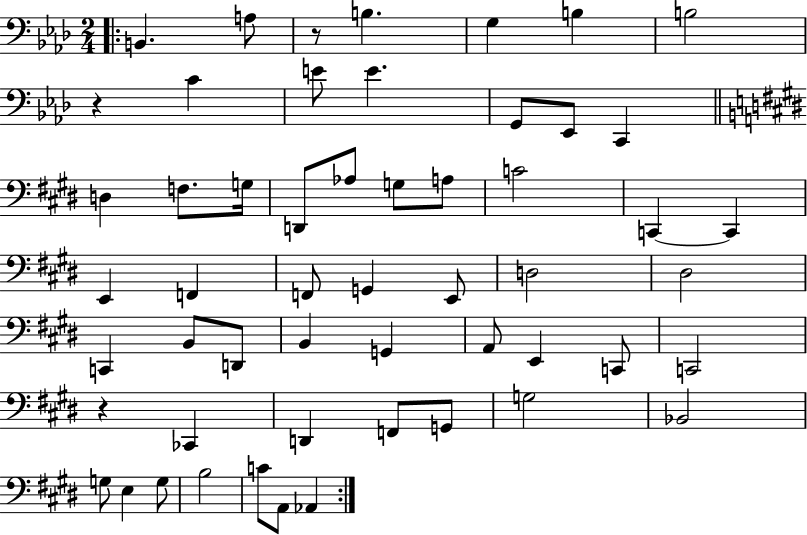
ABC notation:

X:1
T:
M:2/4
L:1/8
K:Ab clef=bass
|: =B,,3 =A, | z =B,3 | G,2 =B,2 | =B,4 |
z2 C2 | =E =E3 | G,, E,, C,,2 ||
K:E clef=bass
=D,2 =F,3/2 =G,/2 | =D,, _A, =G, =A, | =C4 | =C,,2- =C,,2 |
E,,2 =F,,2 | =F,, =G,,2 E,, | =D,4 | D,4 |
=C,,2 B,, =D,, | B,,2 =G,,2 | A,, E,,2 =C,, | =C,,4 |
z2 _C,,2 | =D,,2 =F,, =G,, | =G,4 | _B,,4 |
=G, E,2 =G, | B,4 | =C A,, _A,,2 :|